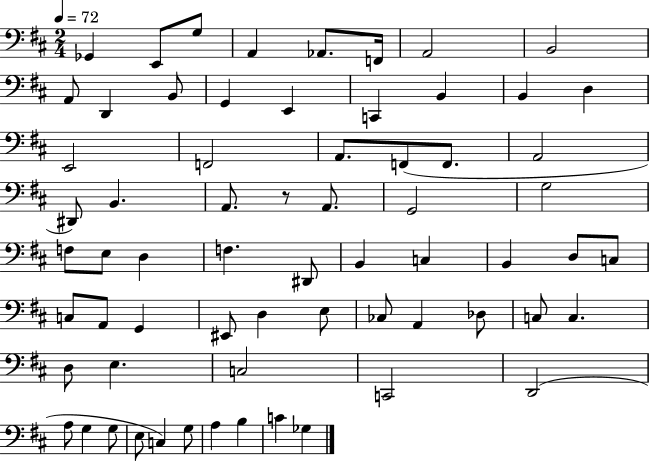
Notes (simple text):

Gb2/q E2/e G3/e A2/q Ab2/e. F2/s A2/h B2/h A2/e D2/q B2/e G2/q E2/q C2/q B2/q B2/q D3/q E2/h F2/h A2/e. F2/e F2/e. A2/h D#2/e B2/q. A2/e. R/e A2/e. G2/h G3/h F3/e E3/e D3/q F3/q. D#2/e B2/q C3/q B2/q D3/e C3/e C3/e A2/e G2/q E#2/e D3/q E3/e Cb3/e A2/q Db3/e C3/e C3/q. D3/e E3/q. C3/h C2/h D2/h A3/e G3/q G3/e E3/e C3/q G3/e A3/q B3/q C4/q Gb3/q